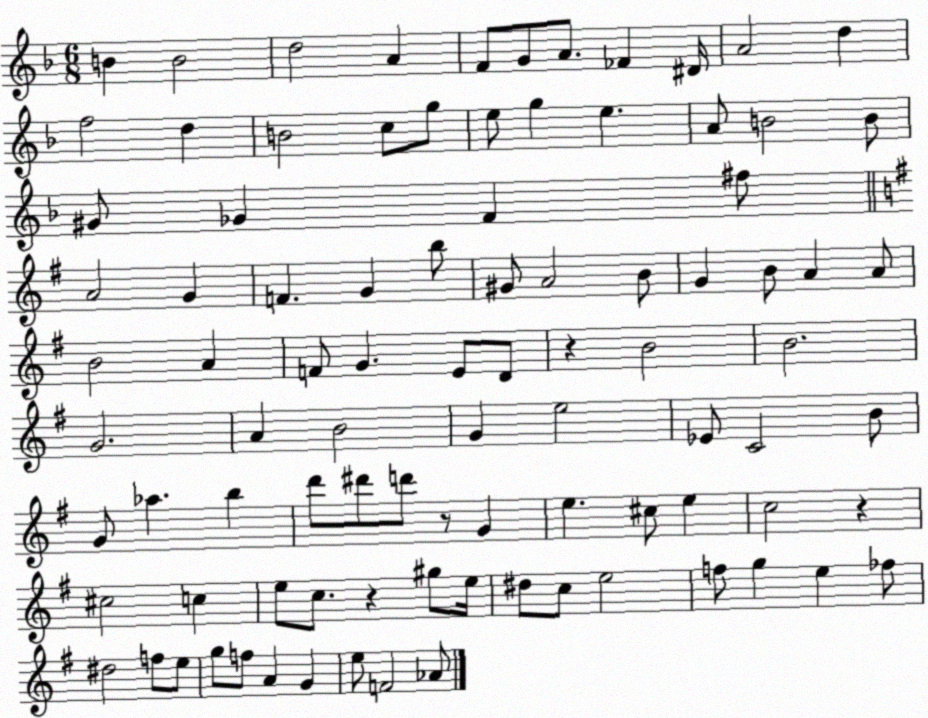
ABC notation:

X:1
T:
M:6/8
L:1/8
K:F
=B2 =B4 | d4 A2 | F G A3/2 _F2 ^D/2 | A4 d2 |
f4 d2 | =B4 c g | e g2 e3 | A =B4 =B |
^G _G2 F2 ^f ||
K:G
A4 G2 | =F3 G2 b | ^G A4 B | G2 B A2 A |
B4 A2 | =F G3 E D | z2 B4 | B6 |
G6 | A2 B4 | G2 e4 | _E C4 B |
G _a3 b2 | d' ^d' =d' z G2 | e3 ^c e2 | c4 z2 |
^c4 =c2 | e c3/2 z2 ^g e/2 | ^d c e4 | =f g2 e2 _f |
^d4 =f e | g =f A2 G2 | e =F4 _A |]